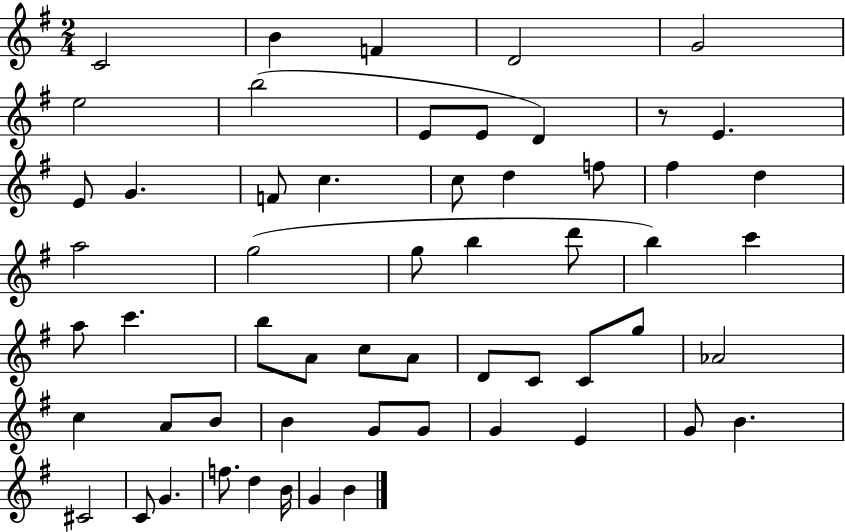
{
  \clef treble
  \numericTimeSignature
  \time 2/4
  \key g \major
  c'2 | b'4 f'4 | d'2 | g'2 | \break e''2 | b''2( | e'8 e'8 d'4) | r8 e'4. | \break e'8 g'4. | f'8 c''4. | c''8 d''4 f''8 | fis''4 d''4 | \break a''2 | g''2( | g''8 b''4 d'''8 | b''4) c'''4 | \break a''8 c'''4. | b''8 a'8 c''8 a'8 | d'8 c'8 c'8 g''8 | aes'2 | \break c''4 a'8 b'8 | b'4 g'8 g'8 | g'4 e'4 | g'8 b'4. | \break cis'2 | c'8 g'4. | f''8. d''4 b'16 | g'4 b'4 | \break \bar "|."
}